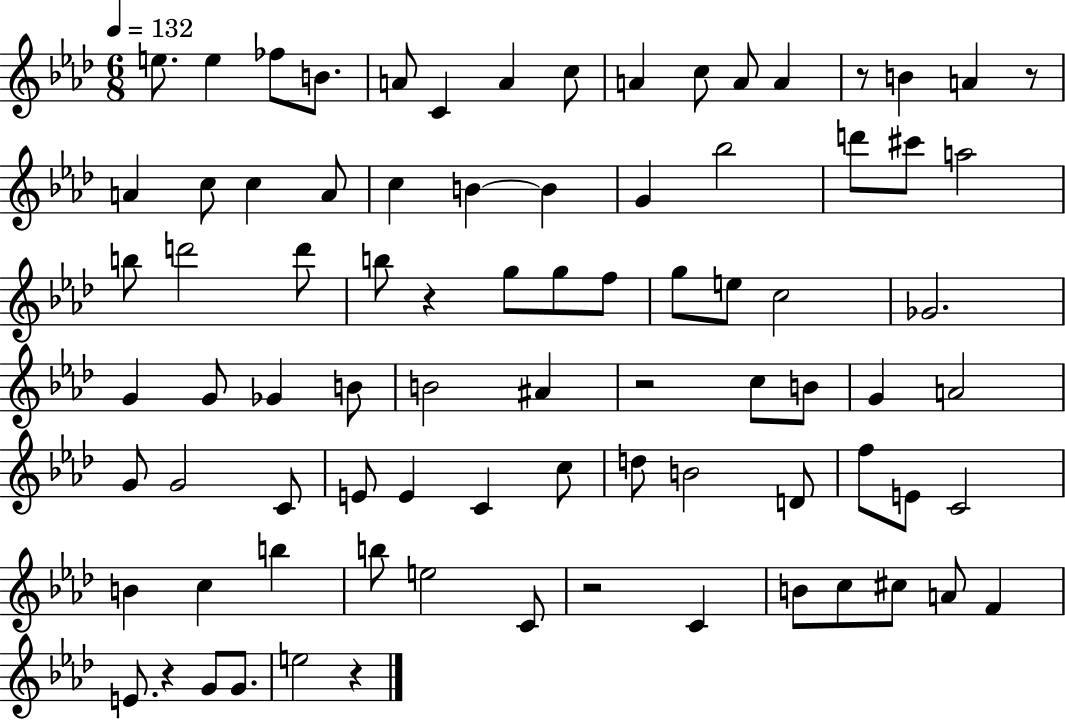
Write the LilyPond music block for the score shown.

{
  \clef treble
  \numericTimeSignature
  \time 6/8
  \key aes \major
  \tempo 4 = 132
  e''8. e''4 fes''8 b'8. | a'8 c'4 a'4 c''8 | a'4 c''8 a'8 a'4 | r8 b'4 a'4 r8 | \break a'4 c''8 c''4 a'8 | c''4 b'4~ b'4 | g'4 bes''2 | d'''8 cis'''8 a''2 | \break b''8 d'''2 d'''8 | b''8 r4 g''8 g''8 f''8 | g''8 e''8 c''2 | ges'2. | \break g'4 g'8 ges'4 b'8 | b'2 ais'4 | r2 c''8 b'8 | g'4 a'2 | \break g'8 g'2 c'8 | e'8 e'4 c'4 c''8 | d''8 b'2 d'8 | f''8 e'8 c'2 | \break b'4 c''4 b''4 | b''8 e''2 c'8 | r2 c'4 | b'8 c''8 cis''8 a'8 f'4 | \break e'8. r4 g'8 g'8. | e''2 r4 | \bar "|."
}